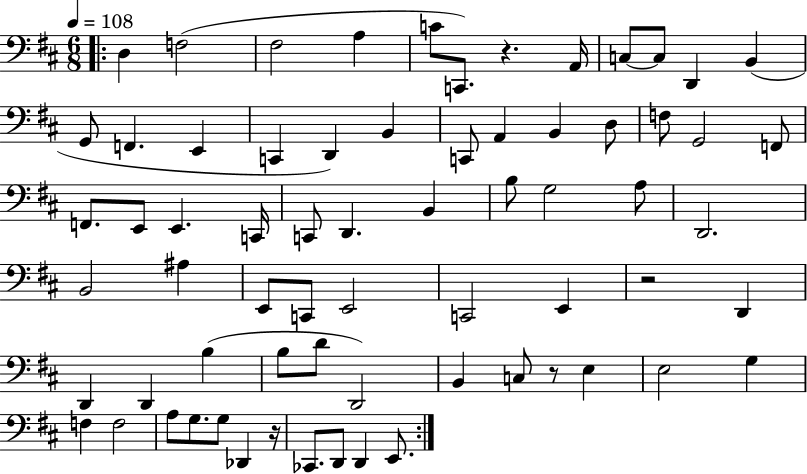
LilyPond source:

{
  \clef bass
  \numericTimeSignature
  \time 6/8
  \key d \major
  \tempo 4 = 108
  \repeat volta 2 { \bar ".|:" d4 f2( | fis2 a4 | c'8 c,8.) r4. a,16 | c8~ c8 d,4 b,4( | \break g,8 f,4. e,4 | c,4 d,4) b,4 | c,8 a,4 b,4 d8 | f8 g,2 f,8 | \break f,8. e,8 e,4. c,16 | c,8 d,4. b,4 | b8 g2 a8 | d,2. | \break b,2 ais4 | e,8 c,8 e,2 | c,2 e,4 | r2 d,4 | \break d,4 d,4 b4( | b8 d'8 d,2) | b,4 c8 r8 e4 | e2 g4 | \break f4 f2 | a8 g8. g8 des,4 r16 | ces,8. d,8 d,4 e,8. | }
}